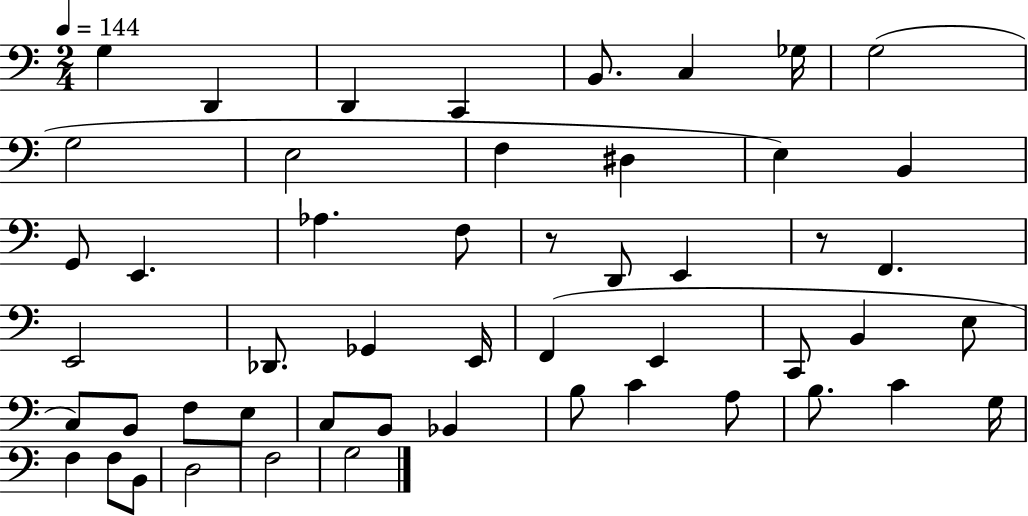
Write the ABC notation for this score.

X:1
T:
M:2/4
L:1/8
Q:1/4=144
K:C clef=bass
G,2 D,,2 | D,,2 C,,2 | B,,3/2 C,2 _G,/2 | (G,4 |
G,4 | E,4 | F,2 ^D,2 | E,2) B,,2 |
G,, E,,3 | _A,3 F, | z D,, E,,2 | z F,,3 |
E,,4 | _D,,3/2 _G,,2 E,,/2 | (F,,2 E,,2 | C,, B,,2 E, |
C,) B,, F, E, | C, B,, _B,,2 | B, C2 A, | B,3/2 C2 G,/2 |
F,2 F, B,, | D,4 | F,4 | G,4 |]